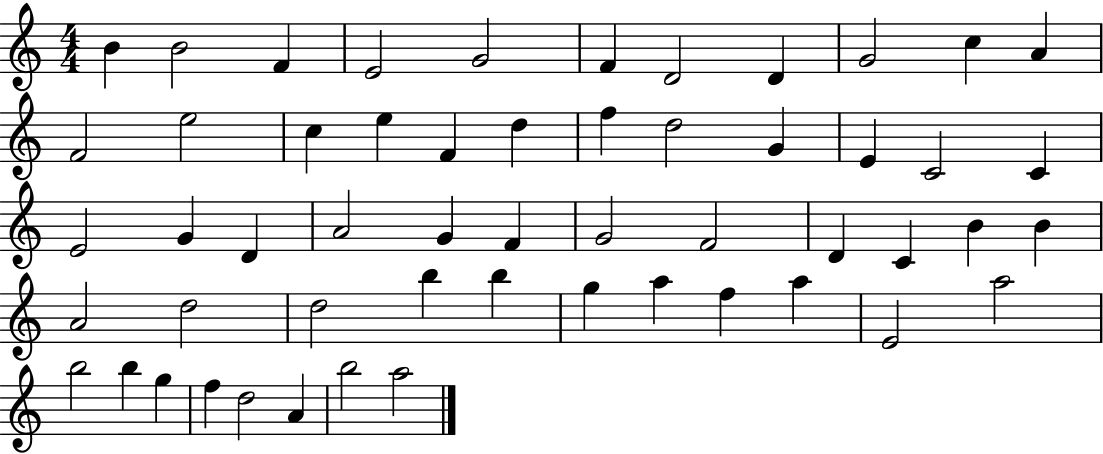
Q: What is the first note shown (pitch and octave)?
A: B4